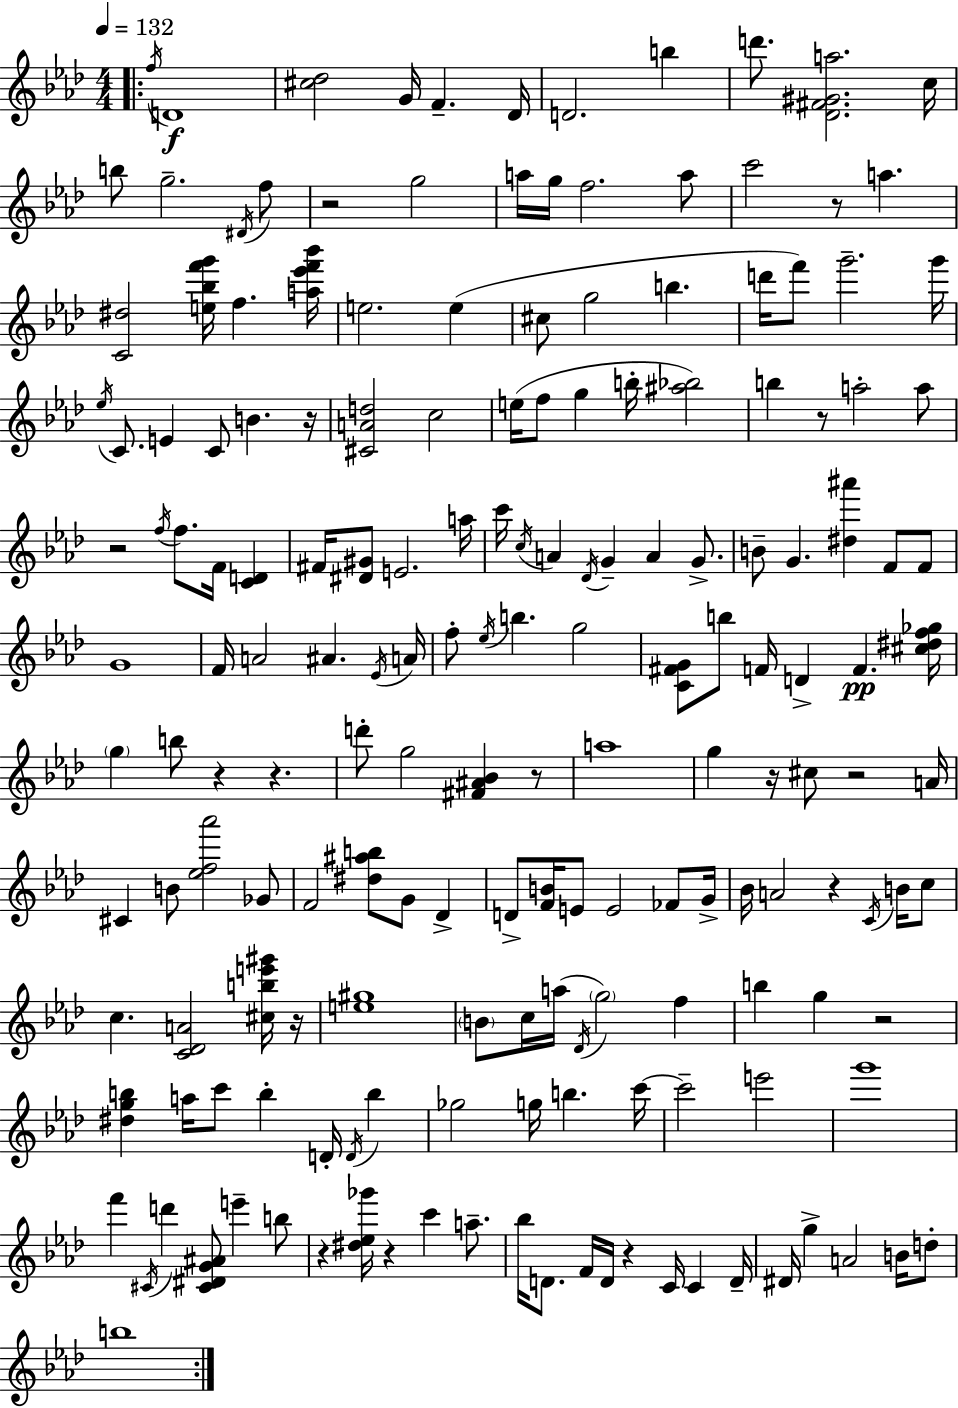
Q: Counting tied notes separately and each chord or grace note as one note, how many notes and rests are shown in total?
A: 178